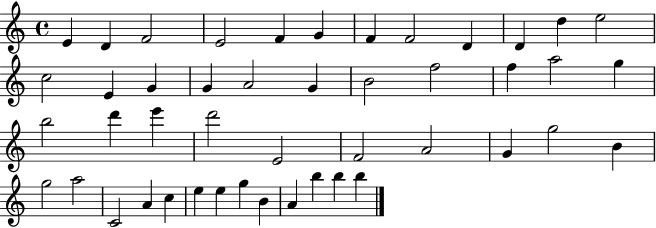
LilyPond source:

{
  \clef treble
  \time 4/4
  \defaultTimeSignature
  \key c \major
  e'4 d'4 f'2 | e'2 f'4 g'4 | f'4 f'2 d'4 | d'4 d''4 e''2 | \break c''2 e'4 g'4 | g'4 a'2 g'4 | b'2 f''2 | f''4 a''2 g''4 | \break b''2 d'''4 e'''4 | d'''2 e'2 | f'2 a'2 | g'4 g''2 b'4 | \break g''2 a''2 | c'2 a'4 c''4 | e''4 e''4 g''4 b'4 | a'4 b''4 b''4 b''4 | \break \bar "|."
}